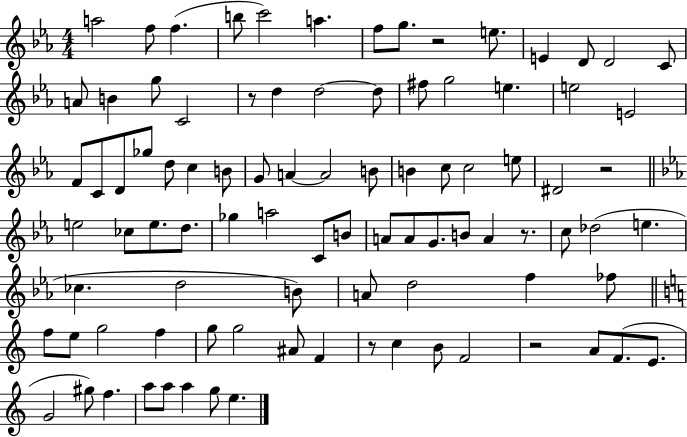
{
  \clef treble
  \numericTimeSignature
  \time 4/4
  \key ees \major
  a''2 f''8 f''4.( | b''8 c'''2) a''4. | f''8 g''8. r2 e''8. | e'4 d'8 d'2 c'8 | \break a'8 b'4 g''8 c'2 | r8 d''4 d''2~ d''8 | fis''8 g''2 e''4. | e''2 e'2 | \break f'8 c'8 d'8 ges''8 d''8 c''4 b'8 | g'8 a'4~ a'2 b'8 | b'4 c''8 c''2 e''8 | dis'2 r2 | \break \bar "||" \break \key ees \major e''2 ces''8 e''8. d''8. | ges''4 a''2 c'8 b'8 | a'8 a'8 g'8. b'8 a'4 r8. | c''8 des''2( e''4. | \break ces''4. d''2 b'8) | a'8 d''2 f''4 fes''8 | \bar "||" \break \key a \minor f''8 e''8 g''2 f''4 | g''8 g''2 ais'8 f'4 | r8 c''4 b'8 f'2 | r2 a'8 f'8.( e'8. | \break g'2 gis''8) f''4. | a''8 a''8 a''4 g''8 e''4. | \bar "|."
}